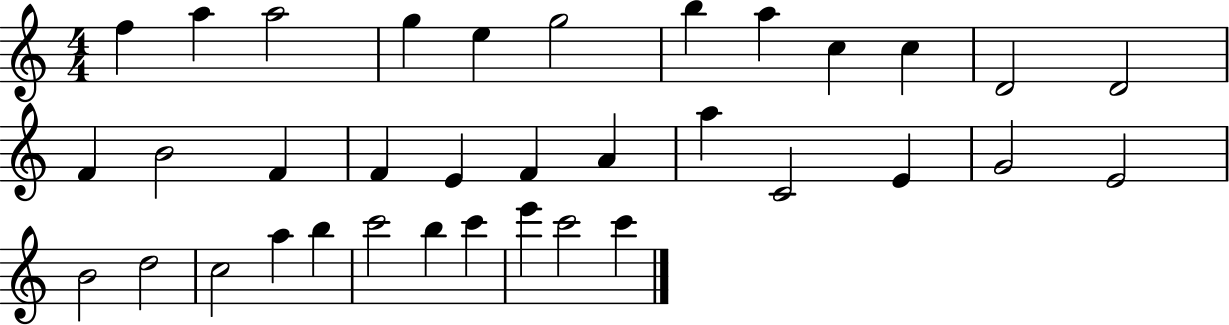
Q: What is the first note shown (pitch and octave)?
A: F5